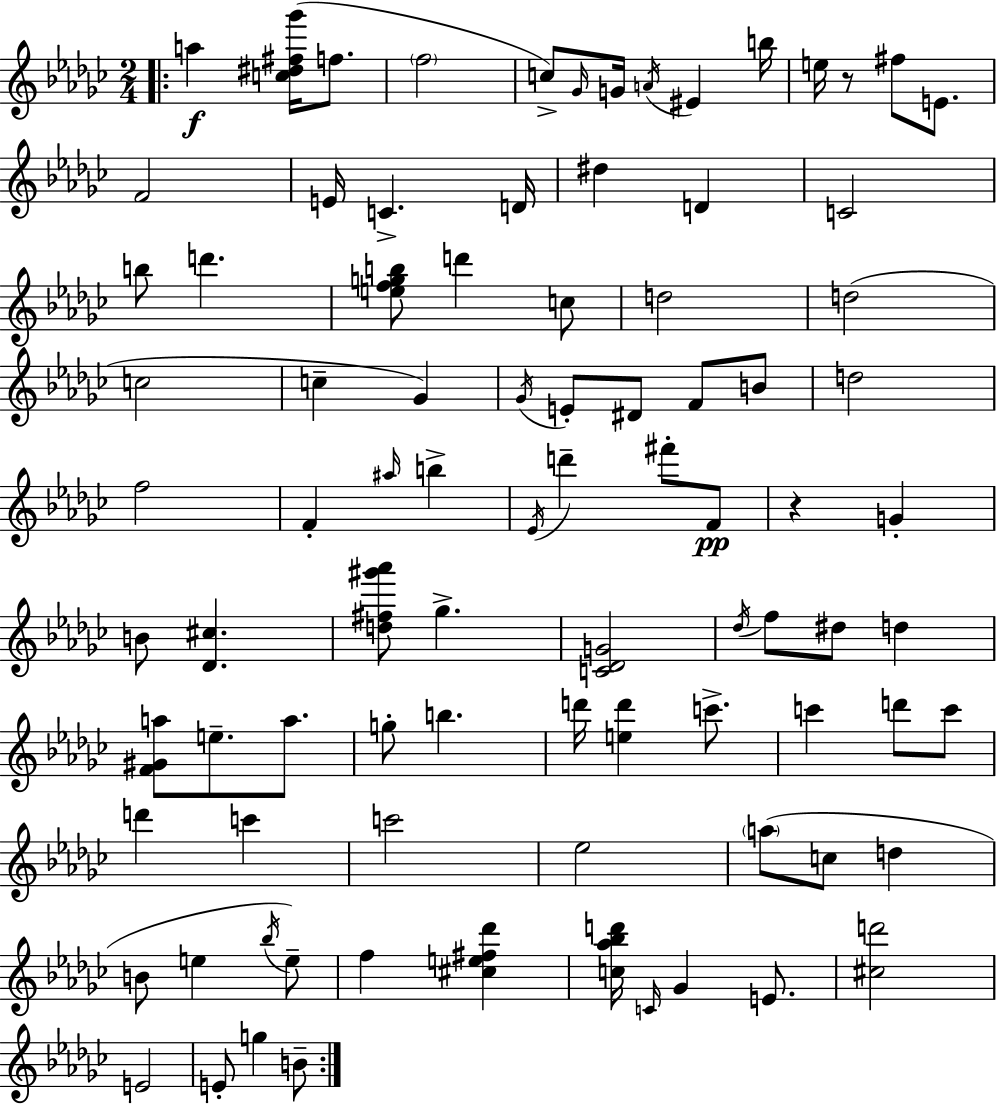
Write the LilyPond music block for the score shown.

{
  \clef treble
  \numericTimeSignature
  \time 2/4
  \key ees \minor
  \repeat volta 2 { \bar ".|:" a''4\f <c'' dis'' fis'' ges'''>16( f''8. | \parenthesize f''2 | c''8->) \grace { ges'16 } g'16 \acciaccatura { a'16 } eis'4 b''16 | e''16 r8 fis''8 e'8. | \break f'2 | e'16 c'4.-> d'16 | dis''4 d'4 | c'2 | \break b''8 d'''4. | <e'' f'' g'' b''>8 d'''4 c''8 | d''2 | d''2( | \break c''2 | c''4-- ges'4) | \acciaccatura { ges'16 } e'8-. dis'8 f'8 b'8 | d''2 | \break f''2 | f'4-. \grace { ais''16 } b''4-> | \acciaccatura { ees'16 } d'''4-- fis'''8-. f'8\pp | r4 g'4-. | \break b'8 <des' cis''>4. | <d'' fis'' gis''' aes'''>8 ges''4.-> | <c' des' g'>2 | \acciaccatura { des''16 } f''8 dis''8 d''4 | \break <f' gis' a''>8 e''8.-- a''8. | g''8-. b''4. | d'''16 <e'' d'''>4 c'''8.-> | c'''4 d'''8 c'''8 | \break d'''4 c'''4 | c'''2 | ees''2 | \parenthesize a''8( c''8 d''4 | \break b'8 e''4 \acciaccatura { bes''16 }) e''8-- | f''4 <cis'' e'' fis'' des'''>4 | <c'' aes'' bes'' d'''>16 \grace { c'16 } ges'4 e'8. | <cis'' d'''>2 | \break e'2 | e'8-. g''4 b'8-- | }
}